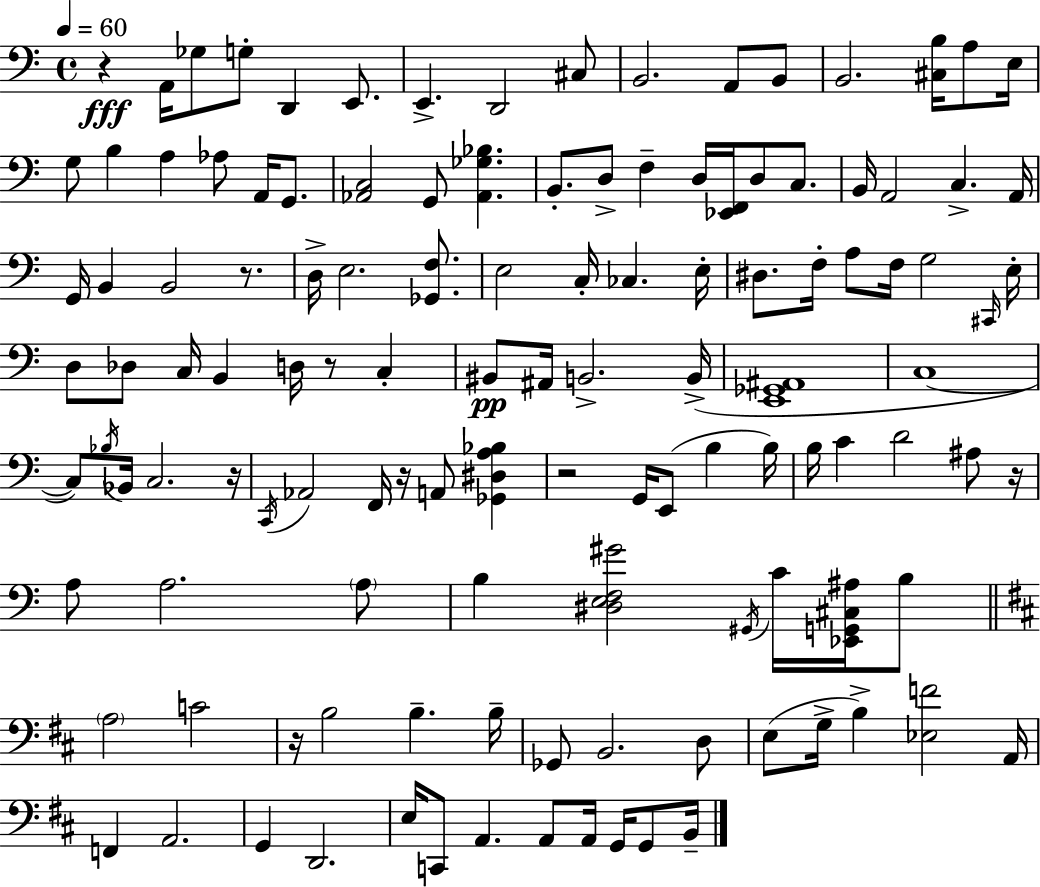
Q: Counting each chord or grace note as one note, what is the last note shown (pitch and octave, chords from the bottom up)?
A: B2